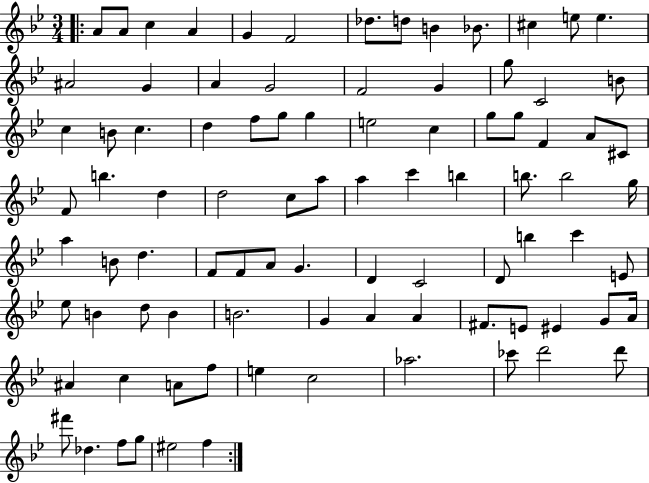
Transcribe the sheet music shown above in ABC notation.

X:1
T:
M:3/4
L:1/8
K:Bb
|: A A c2 A2 | G2 F4 | _d3/2 =d =B2 _B3/2 | ^c2 =e =e3 |
^A4 G2 | A2 G4 | F4 G2 | g C4 =B |
c2 =B c3 | d2 f g g2 | =e4 c2 | g g F2 A ^C |
F =b3 d2 | d4 c a | a2 c'2 =b2 | =b3/2 =b4 g/2 |
a2 =B d3 | F F A G3 | D2 C4 | D =b2 c'2 =E |
e =B2 d =B2 | =B6 | G2 A2 A2 | ^F3/2 =E ^E2 G A/2 |
^A2 c2 =A f | =e2 c4 | _a6 | _c' d'4 d' |
^f' _d3 =f g | ^e4 f2 :|